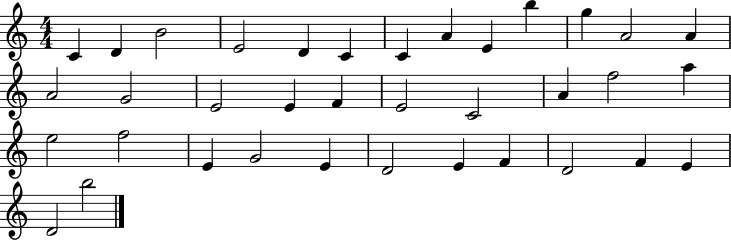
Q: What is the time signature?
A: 4/4